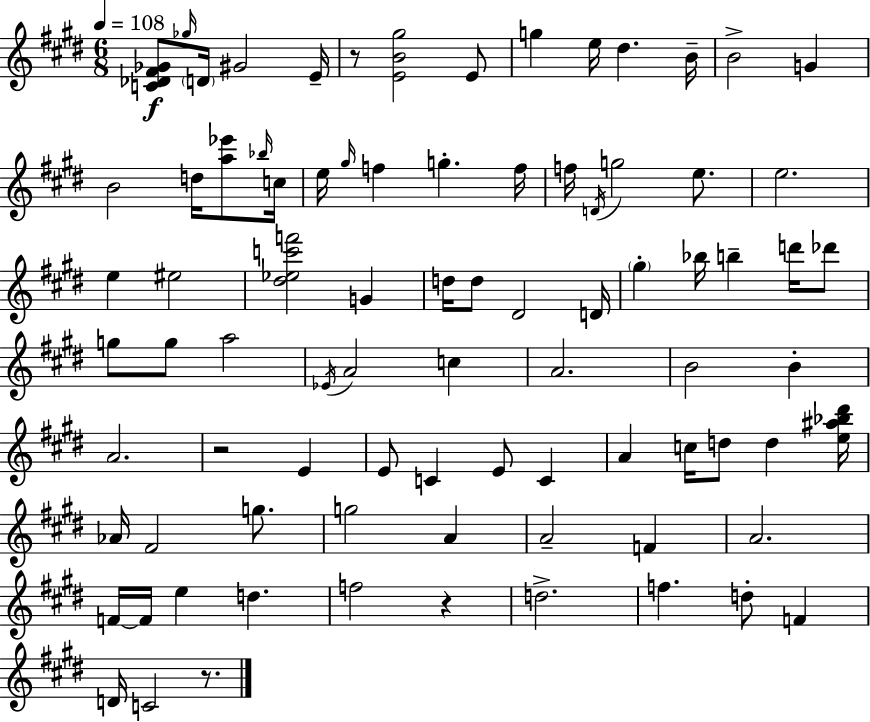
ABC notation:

X:1
T:
M:6/8
L:1/8
Q:1/4=108
K:E
!f![=C_DF_G] {_g/2} =D/2 ^G4 !tenuto!E/2 | z [EBg]4 E | =g2 e/2 d3 !tenuto!B/2 | !accent!B4 =G2 |
B4 =d/2 [a_e'] {_b/2} =c/2 | e/2 {g/2} =f2 .=g3 =f/2 | =f/2 {/=D/2} =g4 e3/2 | e6 |
e2 ^e4 | [d_e=c'=f']4 =G2 | =d/2 =d ^D4 =D/2 | .g2 _b/2 !tenuto!=b2 =d'/2 _d' |
=g =g a4 | {/_E/2} A4 =c2 | A6 | B4 .B2 |
A6 | z4 E2 | E =C2 E =C2 | A2 =c/2 =d =d2 [e^a_b^d']/2 |
_A/2 F4 =g3/2 | =g4 A2 | !tenuto!A4 =F2 | A6 |
=F/2- =F/2 e2 =d3 | =f4 z2 | !accent!=d6 | =f3 .=d =F2 |
=D/2 =C4 z3/2 |]